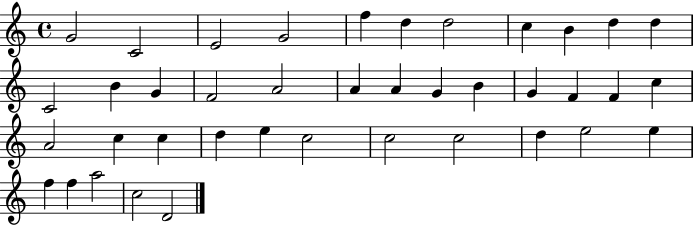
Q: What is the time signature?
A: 4/4